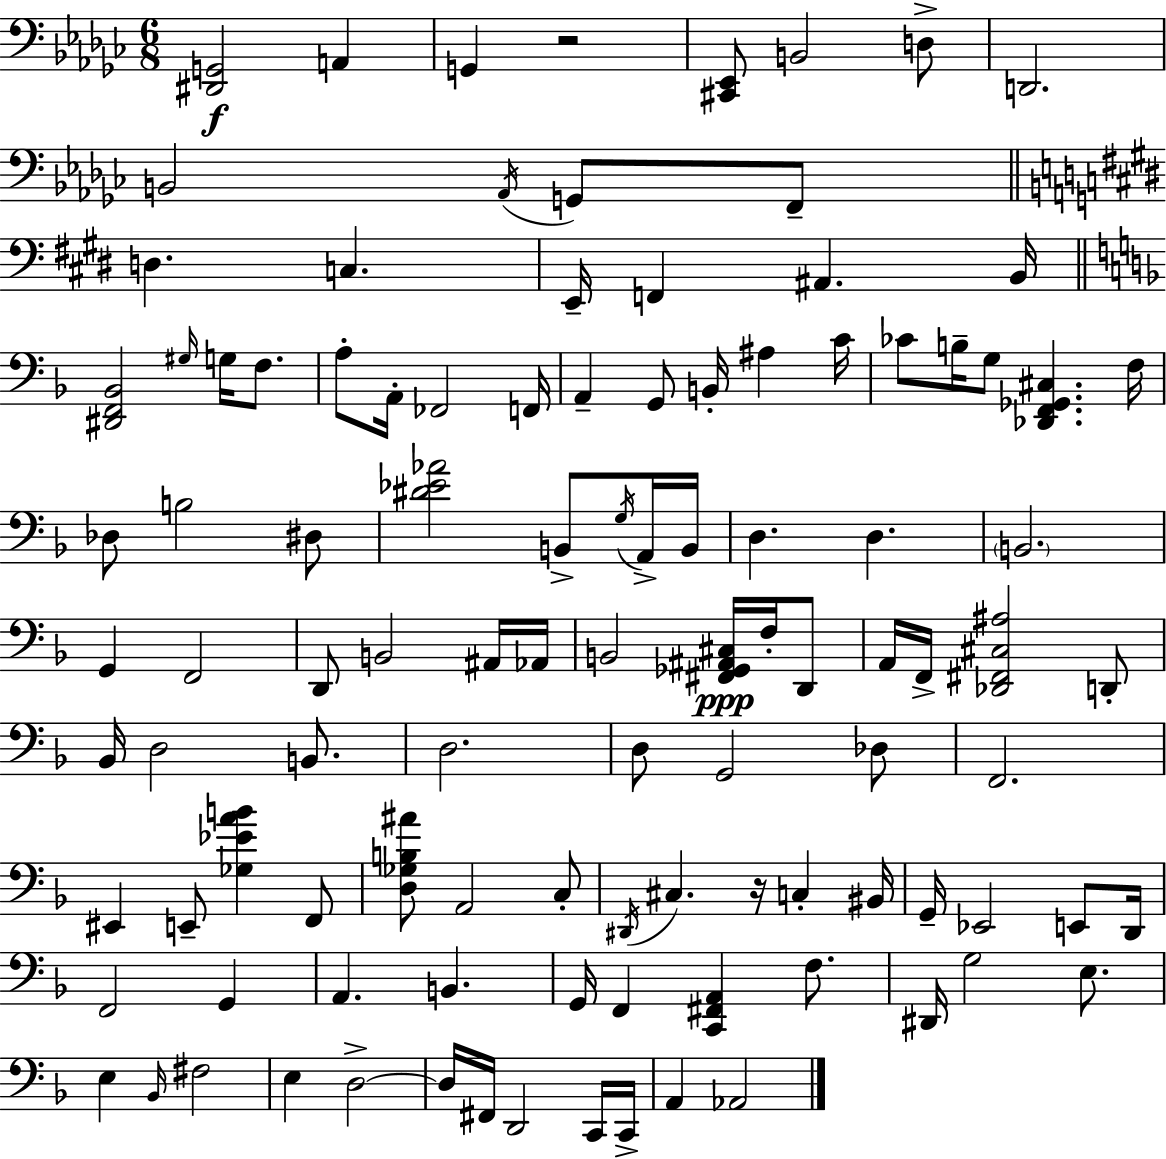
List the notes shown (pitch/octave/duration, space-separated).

[D#2,G2]/h A2/q G2/q R/h [C#2,Eb2]/e B2/h D3/e D2/h. B2/h {Ab2/s} G2/e F2/e D3/q. C3/q. E2/s F2/q A#2/q. B2/s [D#2,F2,Bb2]/h {G#3/s} G3/s F3/e. A3/e A2/s Fb2/h F2/s A2/q G2/e B2/s A#3/q C4/s Cb4/e B3/s G3/e [Db2,F2,Gb2,C#3]/q. F3/s Db3/e B3/h D#3/e [D#4,Eb4,Ab4]/h B2/e {G3/s} A2/s B2/s D3/q. D3/q. B2/h. G2/q F2/h D2/e B2/h A#2/s Ab2/s B2/h [F#2,Gb2,A#2,C#3]/s F3/s D2/e A2/s F2/s [Db2,F#2,C#3,A#3]/h D2/e Bb2/s D3/h B2/e. D3/h. D3/e G2/h Db3/e F2/h. E#2/q E2/e [Gb3,Eb4,A4,B4]/q F2/e [D3,Gb3,B3,A#4]/e A2/h C3/e {D#2/s} C#3/q. R/s C3/q B#2/s G2/s Eb2/h E2/e D2/s F2/h G2/q A2/q. B2/q. G2/s F2/q [C2,F#2,A2]/q F3/e. D#2/s G3/h E3/e. E3/q {Bb2/s} F#3/h E3/q D3/h D3/s F#2/s D2/h C2/s C2/s A2/q Ab2/h